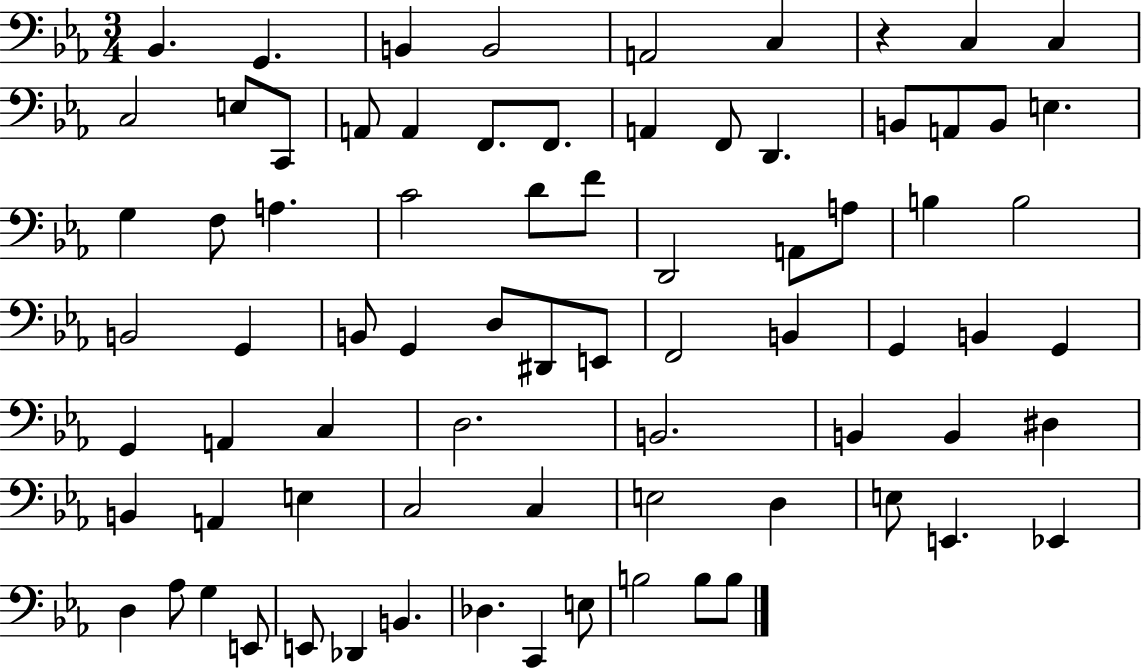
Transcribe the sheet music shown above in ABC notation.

X:1
T:
M:3/4
L:1/8
K:Eb clef=bass
B,,3 G,,3 | =B,,2 =B,,4 | =A,,4 C,2 | z2 C,2 C,2 |
C,4 =E, C,, | =A,, =A,,2 F,,3/2 F,,3/2 | =A,,2 F,, D,,3 | =B,, =A,, =B,, =E,3 |
G,2 F, =A,3 | C4 D F | D,,4 =A,, =A, | =B,2 =B,4 |
=B,,4 G,,2 | =B,, G,,2 D, ^D,, =E,, | F,,4 =B,,2 | G,,2 =B,,2 G,,2 |
G,,2 =A,,2 C,2 | D,6 | =B,,6 | =B,,2 =B,,2 ^D,2 |
=B,,2 =A,,2 =E,2 | C,4 C,2 | =E,4 D,2 | =E, =E,,3 _E,,2 |
D,2 A, G,2 =E,, | =E,, _D,,2 =B,,3 | _D,3 C,,2 =E, | =B,4 =B, =B, |]